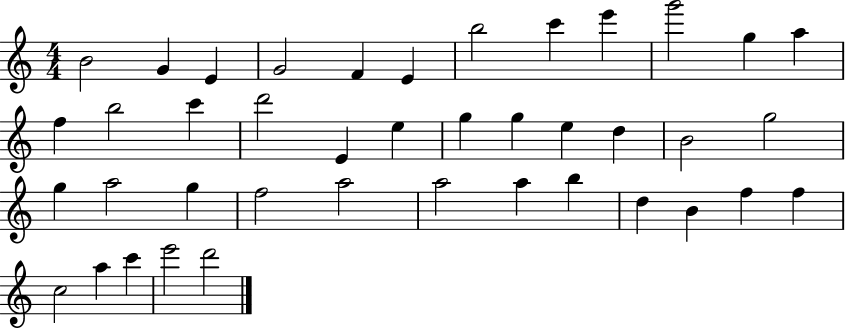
{
  \clef treble
  \numericTimeSignature
  \time 4/4
  \key c \major
  b'2 g'4 e'4 | g'2 f'4 e'4 | b''2 c'''4 e'''4 | g'''2 g''4 a''4 | \break f''4 b''2 c'''4 | d'''2 e'4 e''4 | g''4 g''4 e''4 d''4 | b'2 g''2 | \break g''4 a''2 g''4 | f''2 a''2 | a''2 a''4 b''4 | d''4 b'4 f''4 f''4 | \break c''2 a''4 c'''4 | e'''2 d'''2 | \bar "|."
}